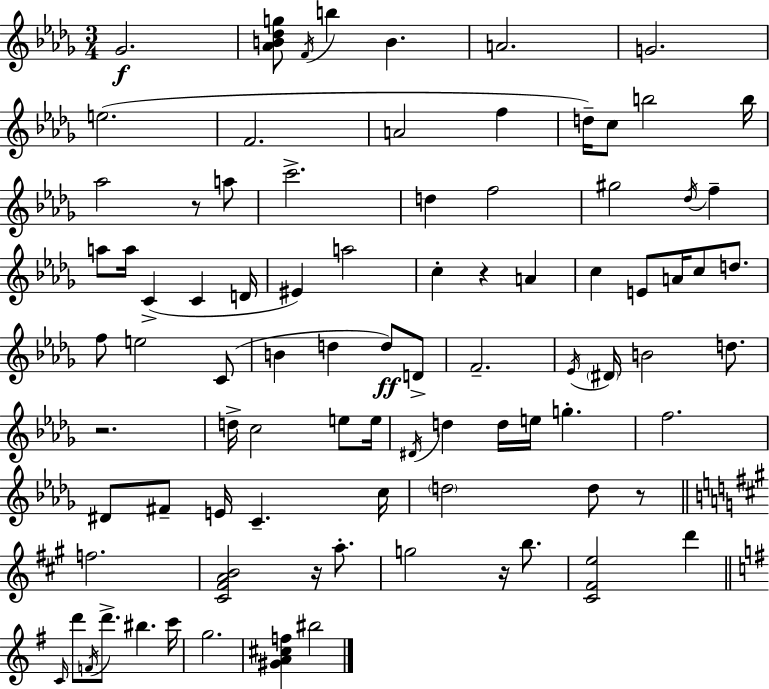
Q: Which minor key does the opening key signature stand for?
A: Bb minor